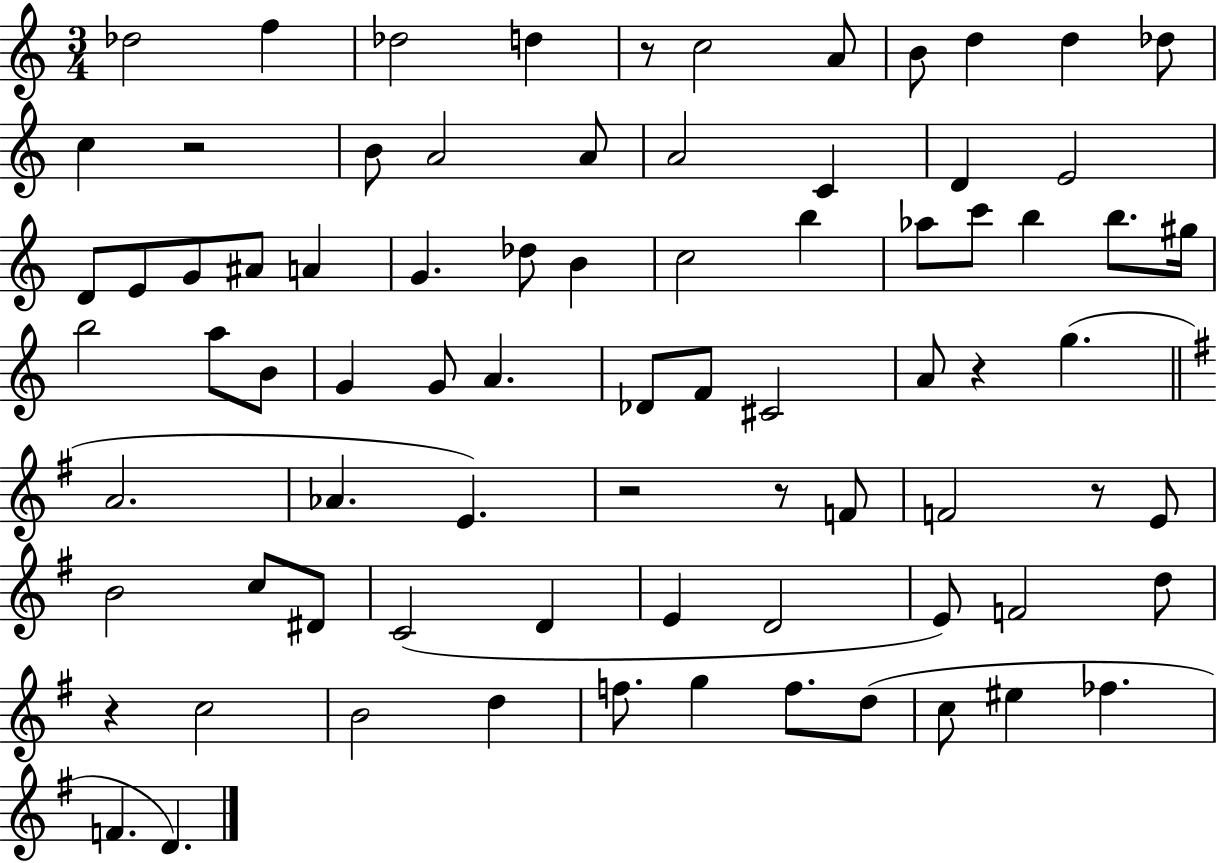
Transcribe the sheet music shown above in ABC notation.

X:1
T:
M:3/4
L:1/8
K:C
_d4 f2 | _d4 =d2 | z c4 A | B d2 d2 _d |
c2 z4 | B A4 A | A4 C2 | D2 E4 |
D E G ^A =A2 | G3 _d B2 | c4 b2 | _a c' b2 b3/2 ^g/2 |
b4 a B | G2 G A3 | _D F ^C4 | A z2 (g3 ||
K:G
A6 | _A3 E3) | z4 z =F | =F4 z E |
B4 c ^D | (C4 D2 | E2 D4 | E) =F4 d |
z2 c4 | B4 d2 | =f3/2 g2 =f3/2 (d | c ^e2 _f3 |
=F3 D3) |]